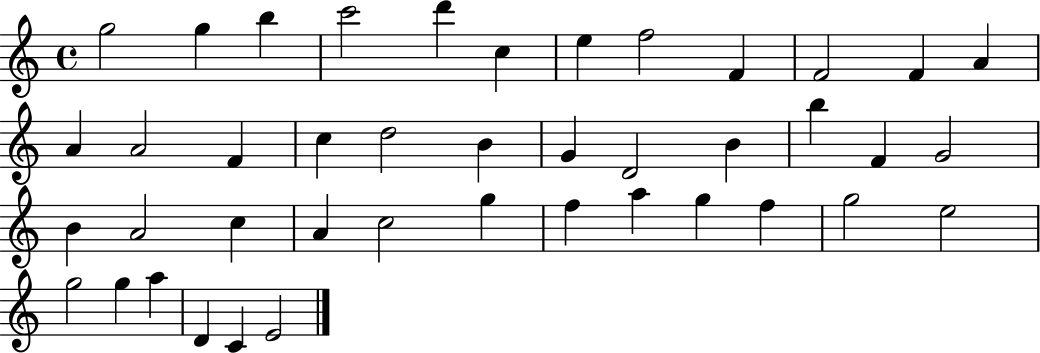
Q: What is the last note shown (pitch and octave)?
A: E4